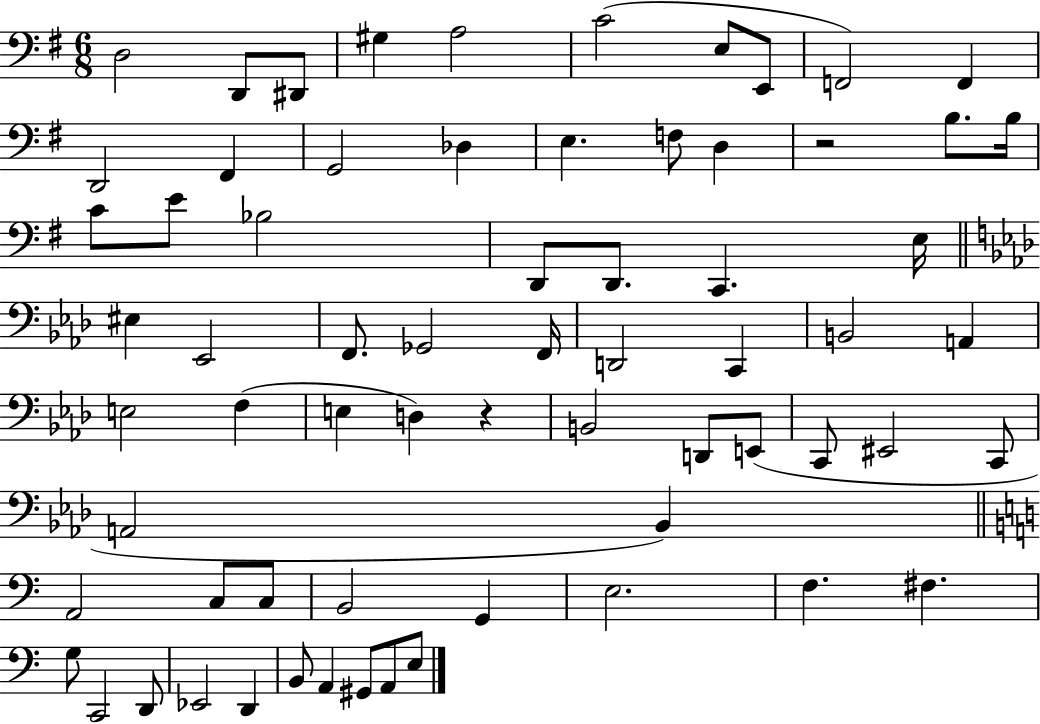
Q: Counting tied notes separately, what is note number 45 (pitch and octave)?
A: C2